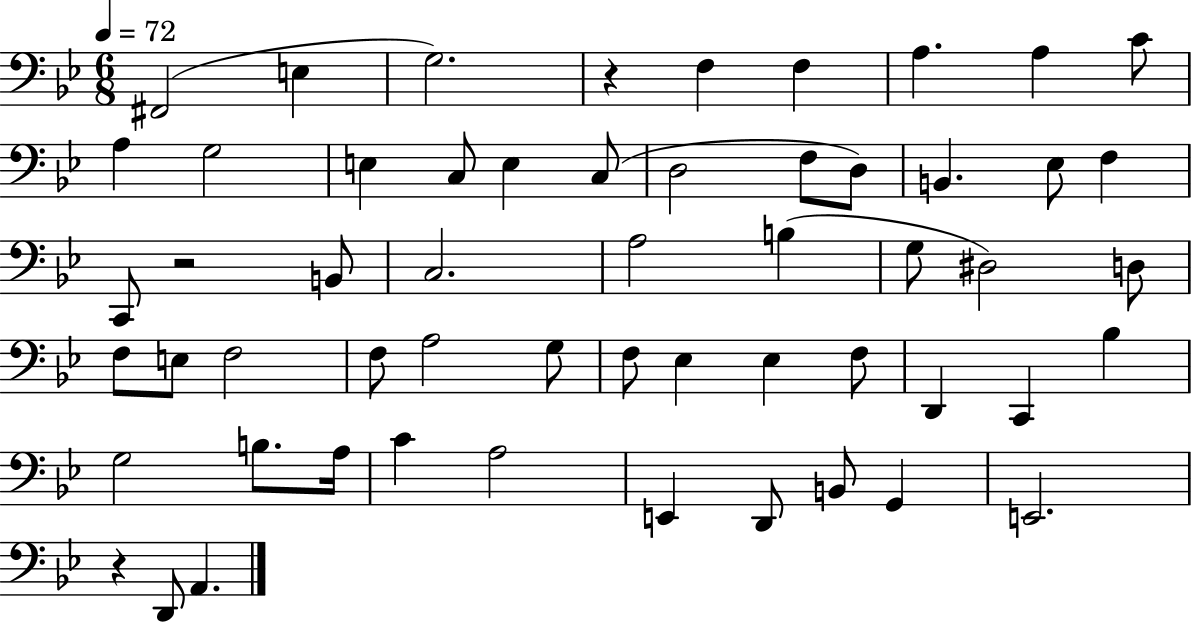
F#2/h E3/q G3/h. R/q F3/q F3/q A3/q. A3/q C4/e A3/q G3/h E3/q C3/e E3/q C3/e D3/h F3/e D3/e B2/q. Eb3/e F3/q C2/e R/h B2/e C3/h. A3/h B3/q G3/e D#3/h D3/e F3/e E3/e F3/h F3/e A3/h G3/e F3/e Eb3/q Eb3/q F3/e D2/q C2/q Bb3/q G3/h B3/e. A3/s C4/q A3/h E2/q D2/e B2/e G2/q E2/h. R/q D2/e A2/q.